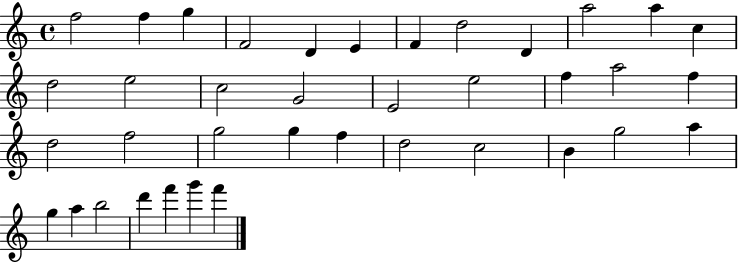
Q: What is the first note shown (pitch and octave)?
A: F5